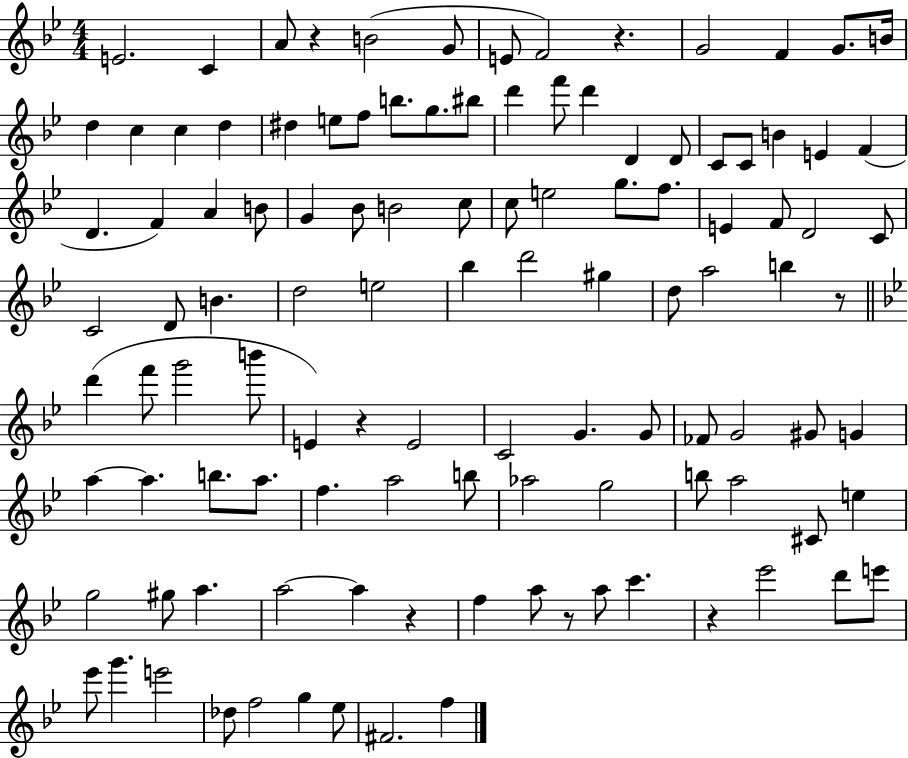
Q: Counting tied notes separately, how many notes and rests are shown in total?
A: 112